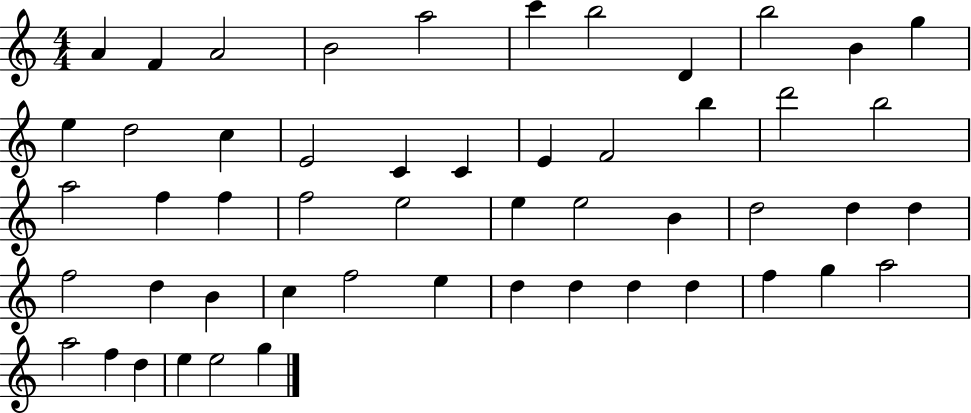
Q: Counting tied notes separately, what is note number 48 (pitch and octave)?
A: F5